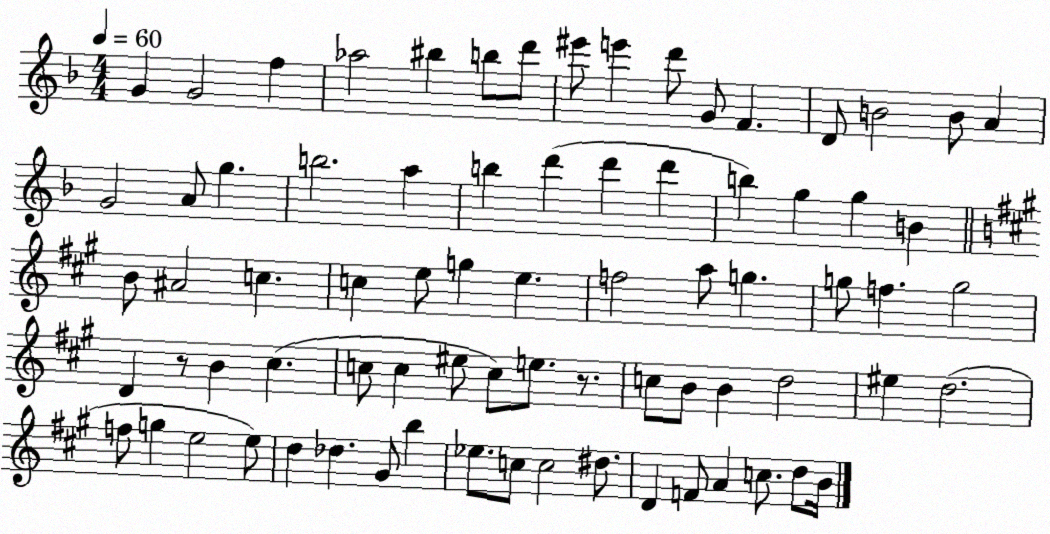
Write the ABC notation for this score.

X:1
T:
M:4/4
L:1/8
Q:1/4=60
K:F
G2 G4 f2 | _a4 ^b2 =b d' | ^e' =e'2 d' G F3 | D =B4 =B A2 |
G4 A g3 | =b6 a2 | =b2 (d'2 d'2 d'2 | =b2) g2 g2 =B2 ||
K:A
B ^A4 =c3 | =c2 e =g2 e3 | =f4 a =g3 | =g =f3 =g4 |
D2 z B2 (c3 | =c =c2 ^e =c) =e3/2 z3/2 | =c B B2 d4 | ^e2 (d6 |
=f =g2 e4 e) | d2 _d3 G b2 | _e3/2 =c =c4 ^d3/2 | D2 =F A2 =c3/2 d B/2 |]